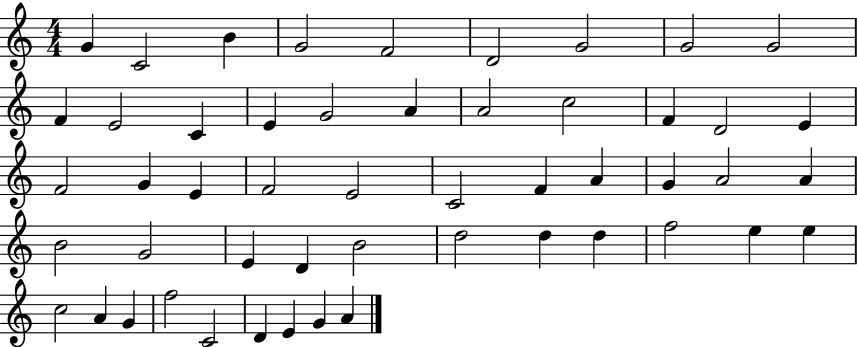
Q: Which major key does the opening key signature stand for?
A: C major